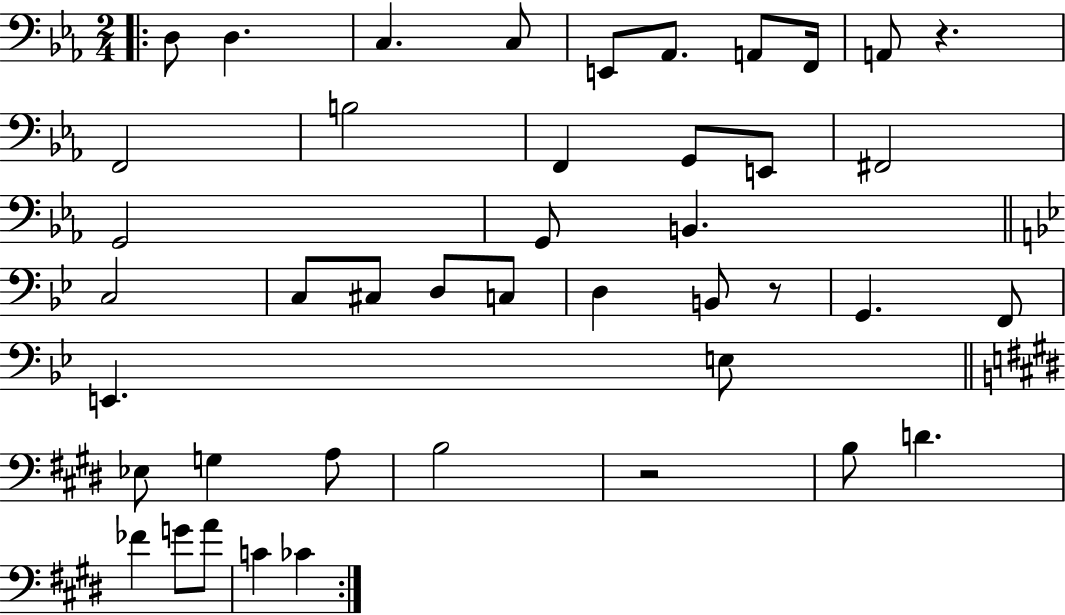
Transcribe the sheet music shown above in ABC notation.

X:1
T:
M:2/4
L:1/8
K:Eb clef=bass
|: D, D,3 | C,3 C, | =E,, A,,3/2 =A,, F,,/2 | =A,, z3 |
F,,4 | =B,4 | F,,2 G,, =E,, | ^F,,4 |
G,,4 | G,, =B,,3 ||
K:Gm clef=bass
C,4 | C, ^C, D, =C, | D,2 =B,, z | G,,3 F,, |
=E,,3 =E, ||
K:E clef=bass
_E, =G,2 A, | B,4 | z4 | B, =D3 |
_F2 =G A | =C2 _C2 :|